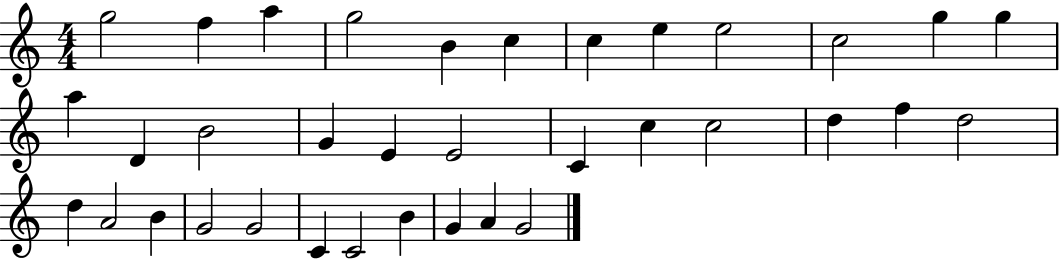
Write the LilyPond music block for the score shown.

{
  \clef treble
  \numericTimeSignature
  \time 4/4
  \key c \major
  g''2 f''4 a''4 | g''2 b'4 c''4 | c''4 e''4 e''2 | c''2 g''4 g''4 | \break a''4 d'4 b'2 | g'4 e'4 e'2 | c'4 c''4 c''2 | d''4 f''4 d''2 | \break d''4 a'2 b'4 | g'2 g'2 | c'4 c'2 b'4 | g'4 a'4 g'2 | \break \bar "|."
}